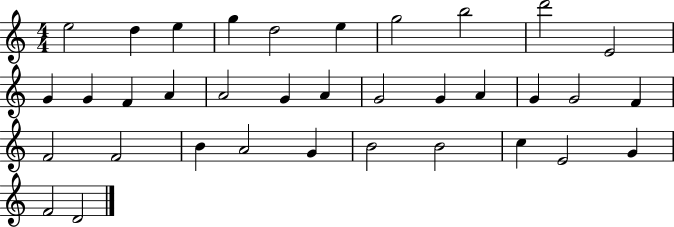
E5/h D5/q E5/q G5/q D5/h E5/q G5/h B5/h D6/h E4/h G4/q G4/q F4/q A4/q A4/h G4/q A4/q G4/h G4/q A4/q G4/q G4/h F4/q F4/h F4/h B4/q A4/h G4/q B4/h B4/h C5/q E4/h G4/q F4/h D4/h